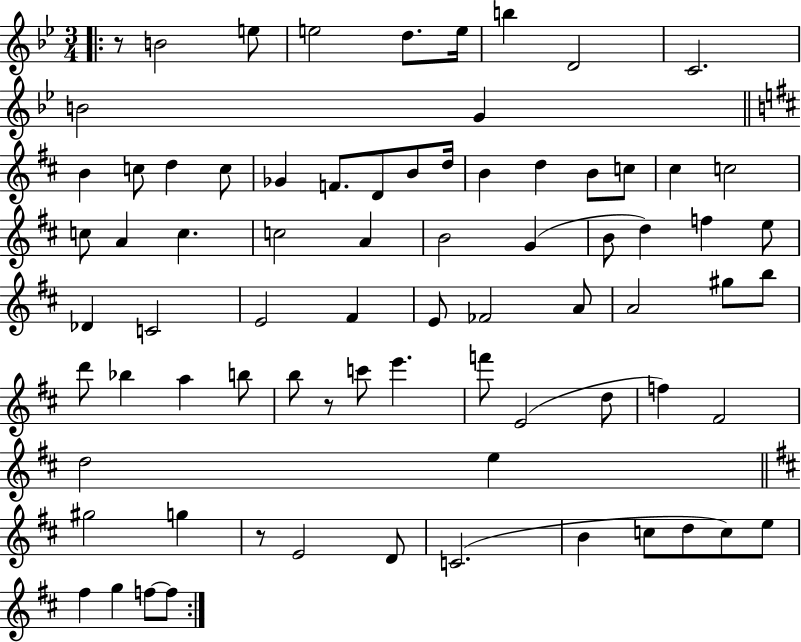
{
  \clef treble
  \numericTimeSignature
  \time 3/4
  \key bes \major
  \repeat volta 2 { \bar ".|:" r8 b'2 e''8 | e''2 d''8. e''16 | b''4 d'2 | c'2. | \break b'2 g'4 | \bar "||" \break \key b \minor b'4 c''8 d''4 c''8 | ges'4 f'8. d'8 b'8 d''16 | b'4 d''4 b'8 c''8 | cis''4 c''2 | \break c''8 a'4 c''4. | c''2 a'4 | b'2 g'4( | b'8 d''4) f''4 e''8 | \break des'4 c'2 | e'2 fis'4 | e'8 fes'2 a'8 | a'2 gis''8 b''8 | \break d'''8 bes''4 a''4 b''8 | b''8 r8 c'''8 e'''4. | f'''8 e'2( d''8 | f''4) fis'2 | \break d''2 e''4 | \bar "||" \break \key b \minor gis''2 g''4 | r8 e'2 d'8 | c'2.( | b'4 c''8 d''8 c''8) e''8 | \break fis''4 g''4 f''8~ f''8 | }
}